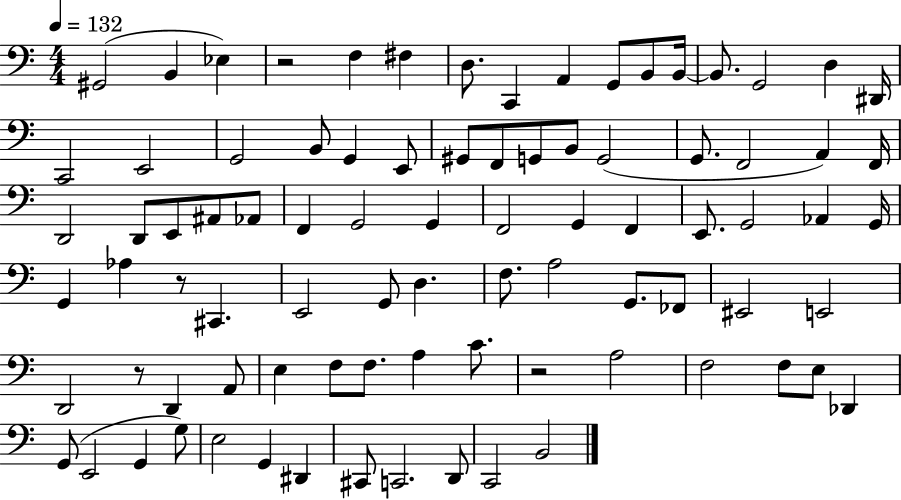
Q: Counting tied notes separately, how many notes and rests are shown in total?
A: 86